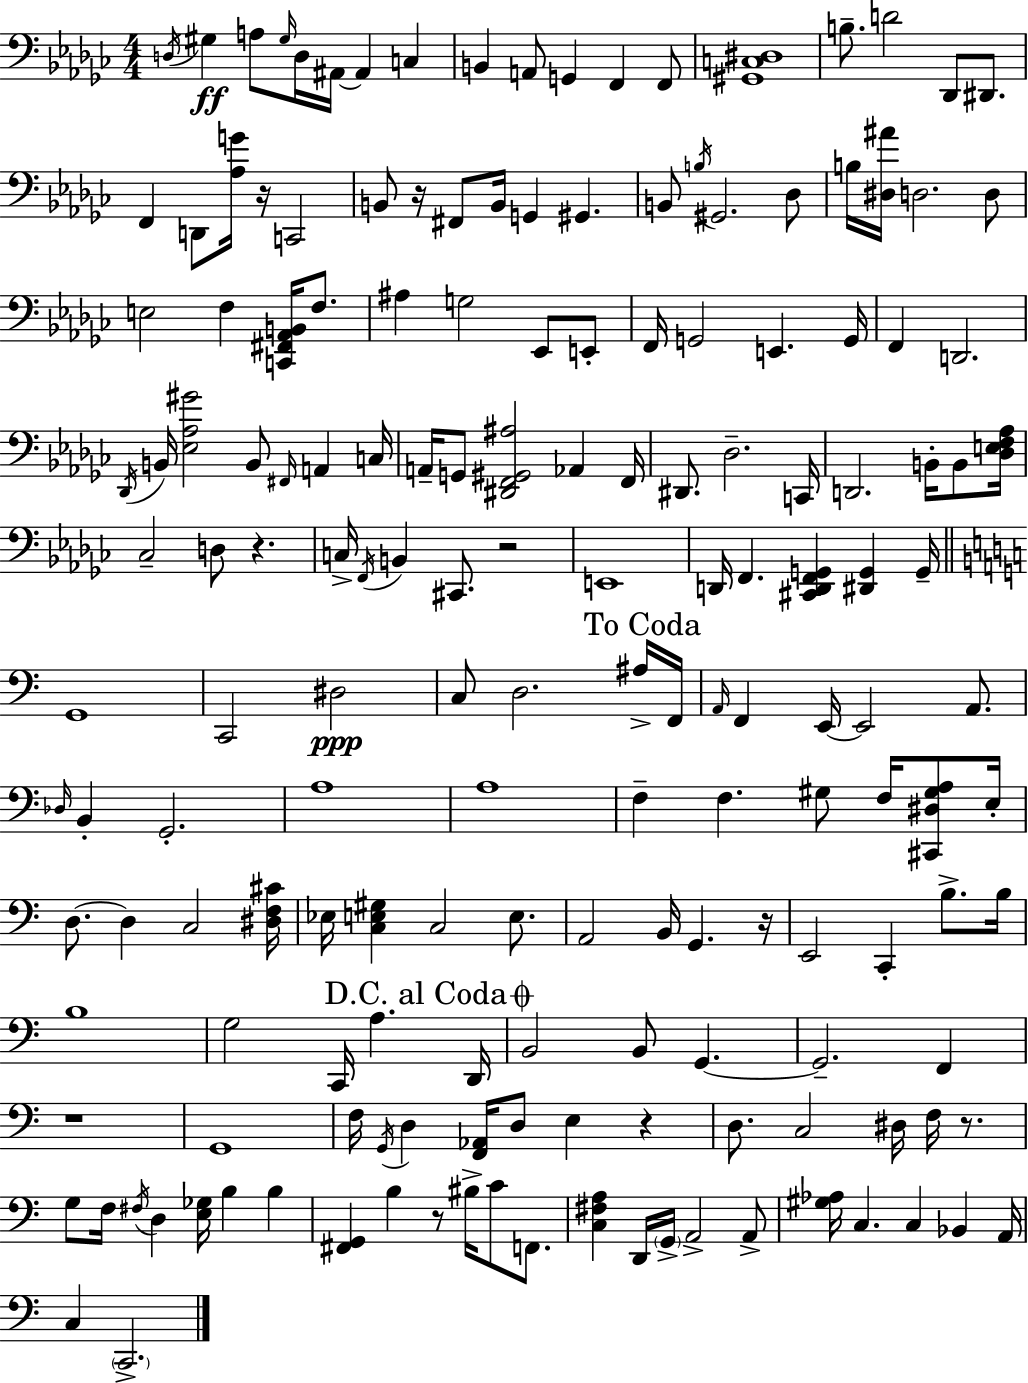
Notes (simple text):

{D3/s} G#3/q A3/e {G#3/s} D3/s A#2/s A#2/q C3/q B2/q A2/e G2/q F2/q F2/e [G#2,C3,D#3]/w B3/e. D4/h Db2/e D#2/e. F2/q D2/e [Ab3,G4]/s R/s C2/h B2/e R/s F#2/e B2/s G2/q G#2/q. B2/e {B3/s} G#2/h. Db3/e B3/s [D#3,A#4]/s D3/h. D3/e E3/h F3/q [C2,F#2,Ab2,B2]/s F3/e. A#3/q G3/h Eb2/e E2/e F2/s G2/h E2/q. G2/s F2/q D2/h. {Db2/s} B2/s [Eb3,Ab3,G#4]/h B2/e {F#2/s} A2/q C3/s A2/s G2/e [D#2,F2,G#2,A#3]/h Ab2/q F2/s D#2/e. Db3/h. C2/s D2/h. B2/s B2/e [Db3,E3,F3,Ab3]/s Cb3/h D3/e R/q. C3/s {F2/s} B2/q C#2/e. R/h E2/w D2/s F2/q. [C#2,D2,F2,G2]/q [D#2,G2]/q G2/s G2/w C2/h D#3/h C3/e D3/h. A#3/s F2/s {A2/s} F2/q E2/s E2/h A2/e. {Db3/s} B2/q G2/h. A3/w A3/w F3/q F3/q. G#3/e F3/s [C#2,D#3,G#3,A3]/e E3/s D3/e. D3/q C3/h [D#3,F3,C#4]/s Eb3/s [C3,E3,G#3]/q C3/h E3/e. A2/h B2/s G2/q. R/s E2/h C2/q B3/e. B3/s B3/w G3/h C2/s A3/q. D2/s B2/h B2/e G2/q. G2/h. F2/q R/w G2/w F3/s {G2/s} D3/q [F2,Ab2]/s D3/e E3/q R/q D3/e. C3/h D#3/s F3/s R/e. G3/e F3/s {F#3/s} D3/q [E3,Gb3]/s B3/q B3/q [F#2,G2]/q B3/q R/e B#3/s C4/e F2/e. [C3,F#3,A3]/q D2/s G2/s A2/h A2/e [G#3,Ab3]/s C3/q. C3/q Bb2/q A2/s C3/q C2/h.